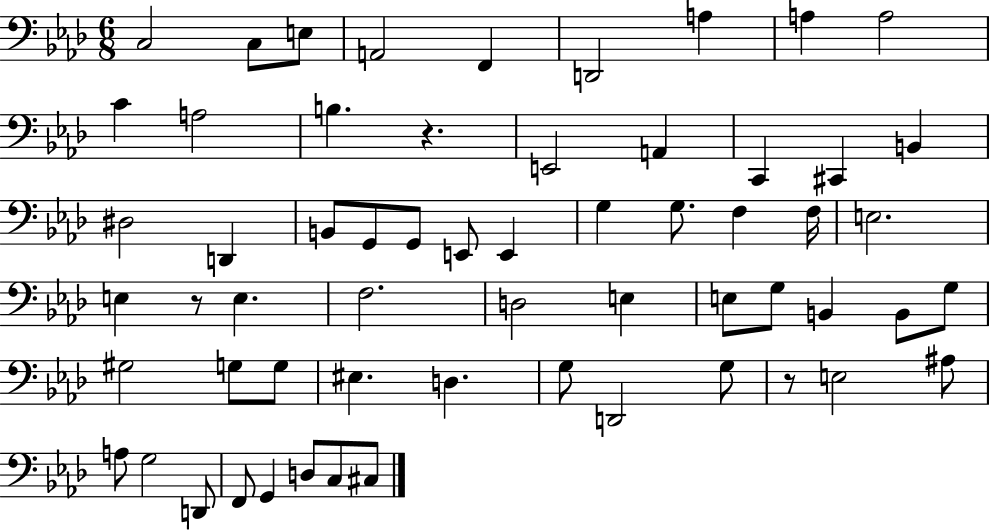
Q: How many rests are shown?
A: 3